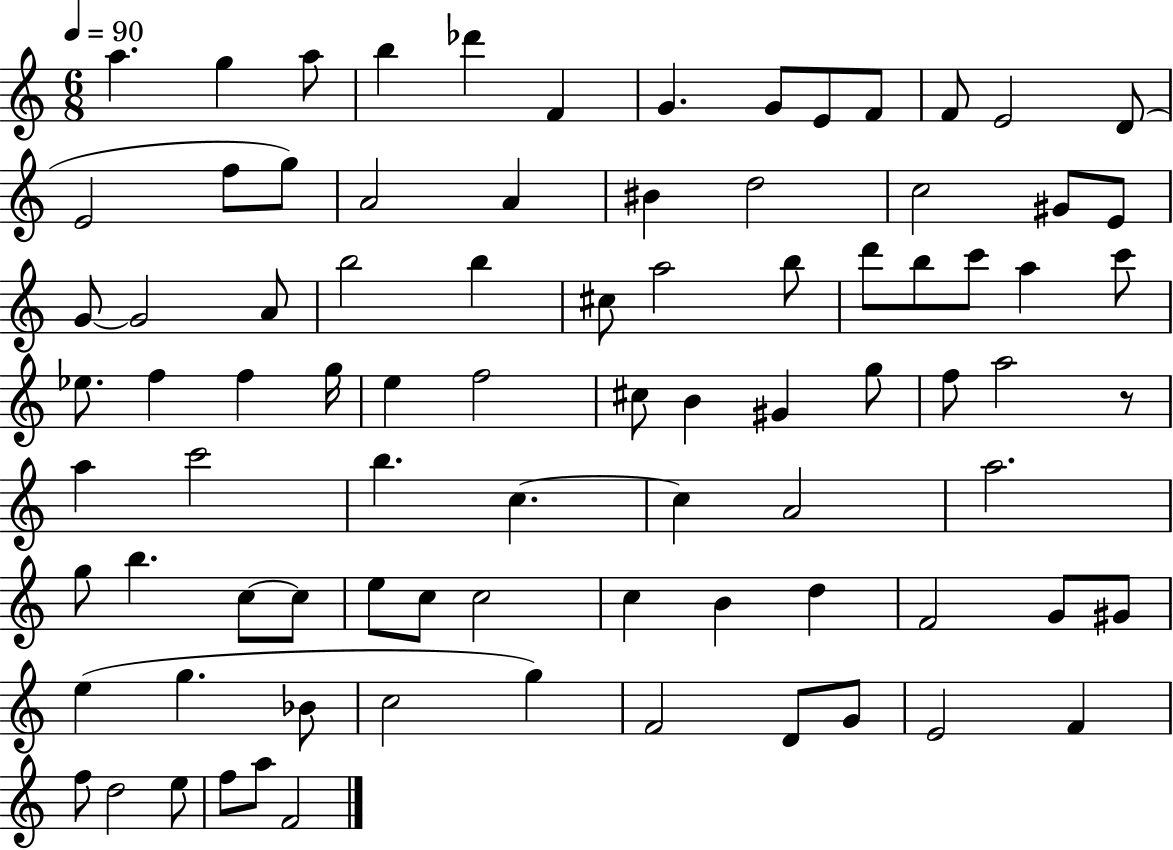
A5/q. G5/q A5/e B5/q Db6/q F4/q G4/q. G4/e E4/e F4/e F4/e E4/h D4/e E4/h F5/e G5/e A4/h A4/q B#4/q D5/h C5/h G#4/e E4/e G4/e G4/h A4/e B5/h B5/q C#5/e A5/h B5/e D6/e B5/e C6/e A5/q C6/e Eb5/e. F5/q F5/q G5/s E5/q F5/h C#5/e B4/q G#4/q G5/e F5/e A5/h R/e A5/q C6/h B5/q. C5/q. C5/q A4/h A5/h. G5/e B5/q. C5/e C5/e E5/e C5/e C5/h C5/q B4/q D5/q F4/h G4/e G#4/e E5/q G5/q. Bb4/e C5/h G5/q F4/h D4/e G4/e E4/h F4/q F5/e D5/h E5/e F5/e A5/e F4/h